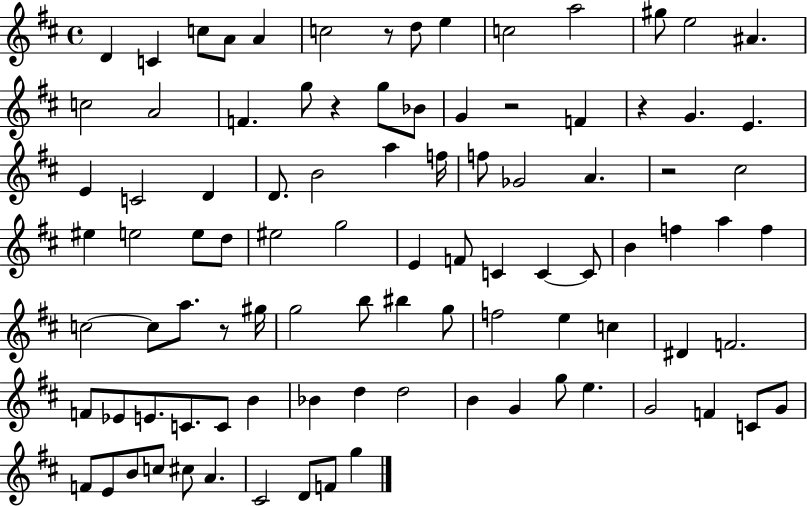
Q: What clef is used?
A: treble